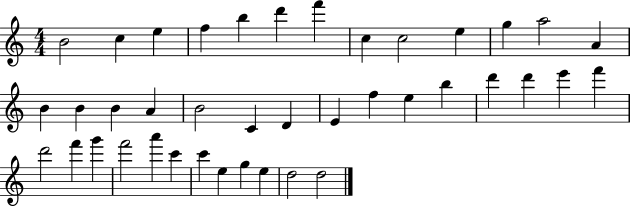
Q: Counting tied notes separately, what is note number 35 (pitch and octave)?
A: C6